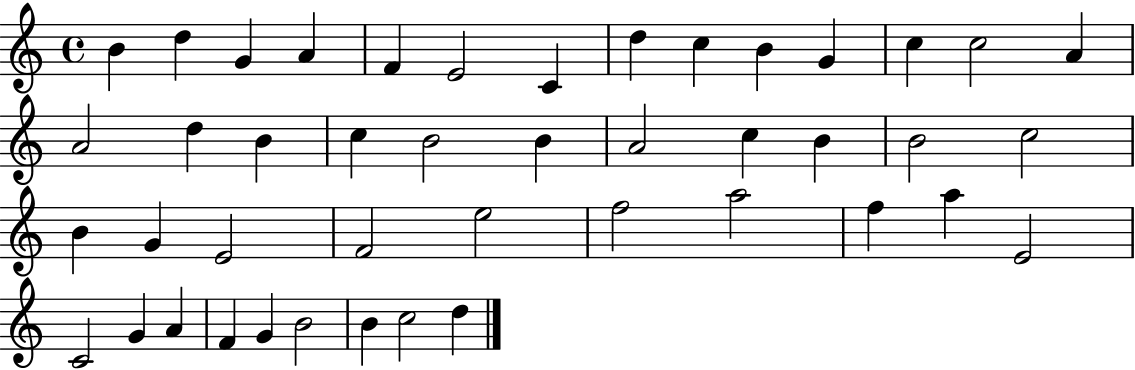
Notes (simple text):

B4/q D5/q G4/q A4/q F4/q E4/h C4/q D5/q C5/q B4/q G4/q C5/q C5/h A4/q A4/h D5/q B4/q C5/q B4/h B4/q A4/h C5/q B4/q B4/h C5/h B4/q G4/q E4/h F4/h E5/h F5/h A5/h F5/q A5/q E4/h C4/h G4/q A4/q F4/q G4/q B4/h B4/q C5/h D5/q